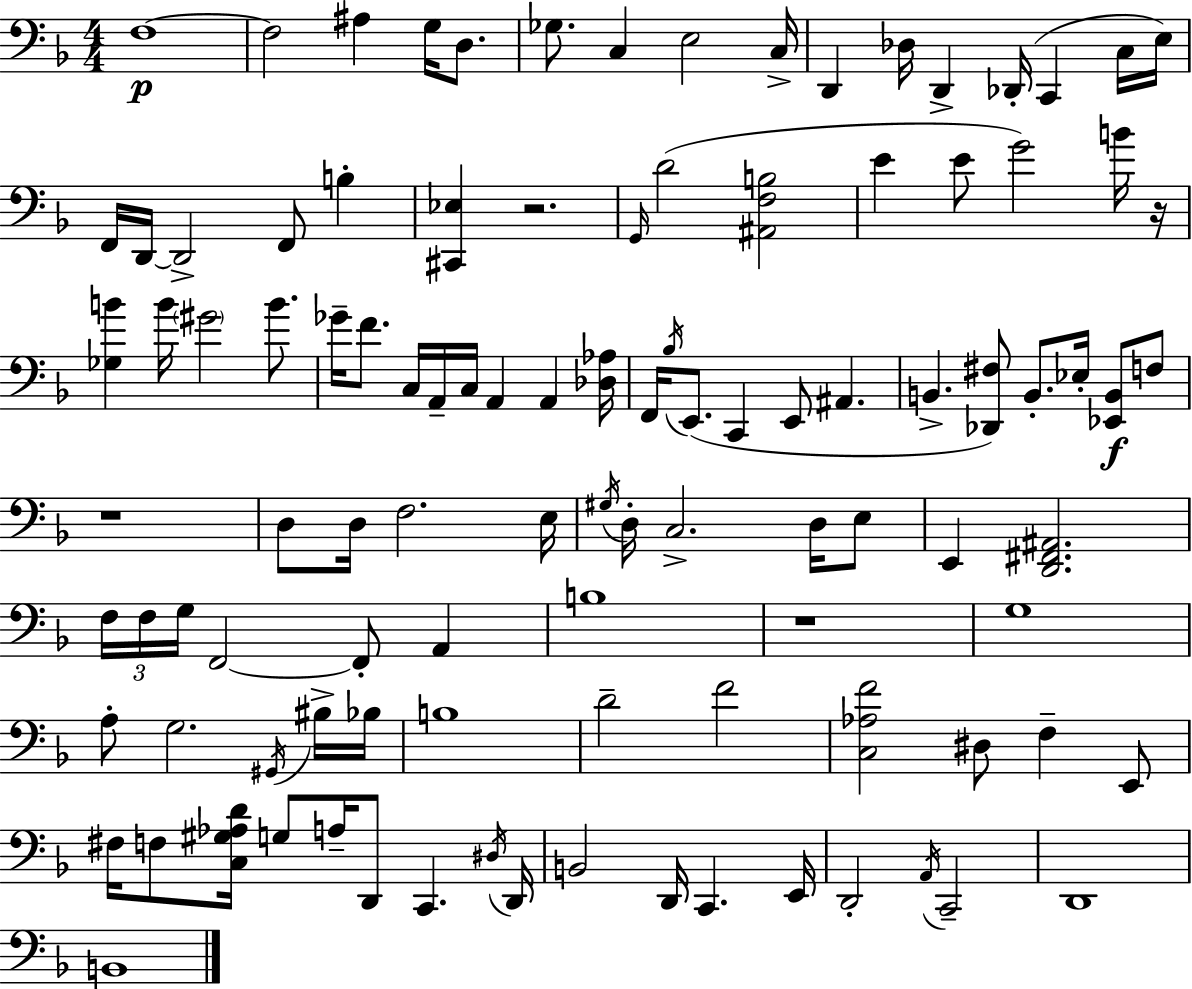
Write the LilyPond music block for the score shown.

{
  \clef bass
  \numericTimeSignature
  \time 4/4
  \key f \major
  f1~\p | f2 ais4 g16 d8. | ges8. c4 e2 c16-> | d,4 des16 d,4-> des,16-.( c,4 c16 e16) | \break f,16 d,16~ d,2-> f,8 b4-. | <cis, ees>4 r2. | \grace { g,16 } d'2( <ais, f b>2 | e'4 e'8 g'2) b'16 r16 | \break <ges b'>4 b'16 \parenthesize gis'2 b'8. | ges'16-- f'8. c16 a,16-- c16 a,4 a,4 <des aes>16 | f,16 \acciaccatura { bes16 } e,8.( c,4 e,8 ais,4. | b,4.-> <des, fis>8) b,8.-. ees16-. <ees, b,>8\f f8 | \break r1 | d8 d16 f2. e16 | \acciaccatura { gis16 } d16-. c2.-> d16 e8 | e,4 <d, fis, ais,>2. | \break \tuplet 3/2 { f16 f16 g16 } f,2~ f,8-. a,4 | b1 | r1 | g1 | \break a8-. g2. \acciaccatura { gis,16 } bis16-> bes16 | b1 | d'2-- f'2 | <c aes f'>2 dis8 f4-- e,8 | \break fis16 f8 <c gis aes d'>16 g8 a16-- d,8 c,4. \acciaccatura { dis16 } d,16 | b,2 d,16 c,4. e,16 | d,2-. \acciaccatura { a,16 } c,2-- | d,1 | \break b,1 | \bar "|."
}